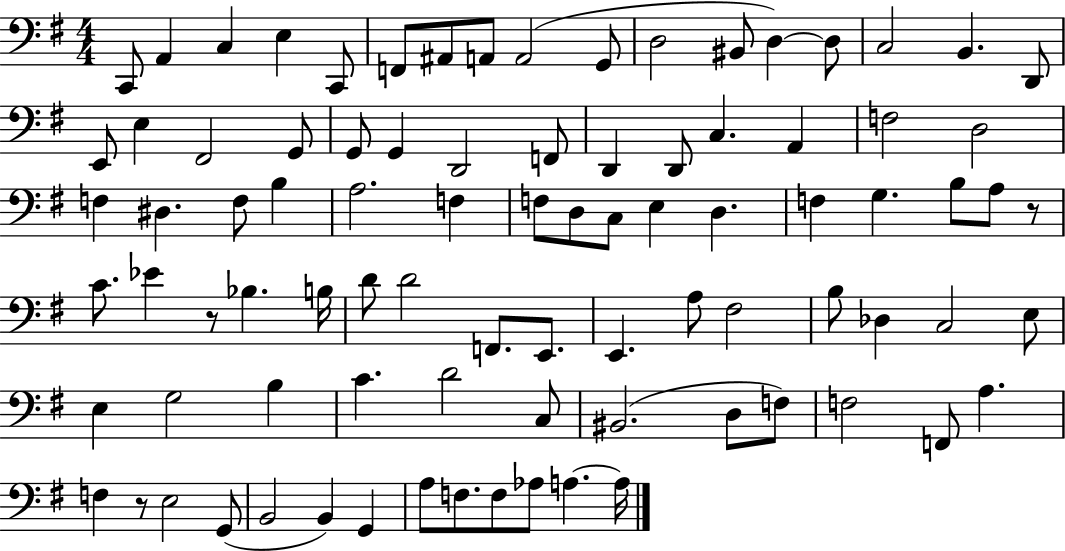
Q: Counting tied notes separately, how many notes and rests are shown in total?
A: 88